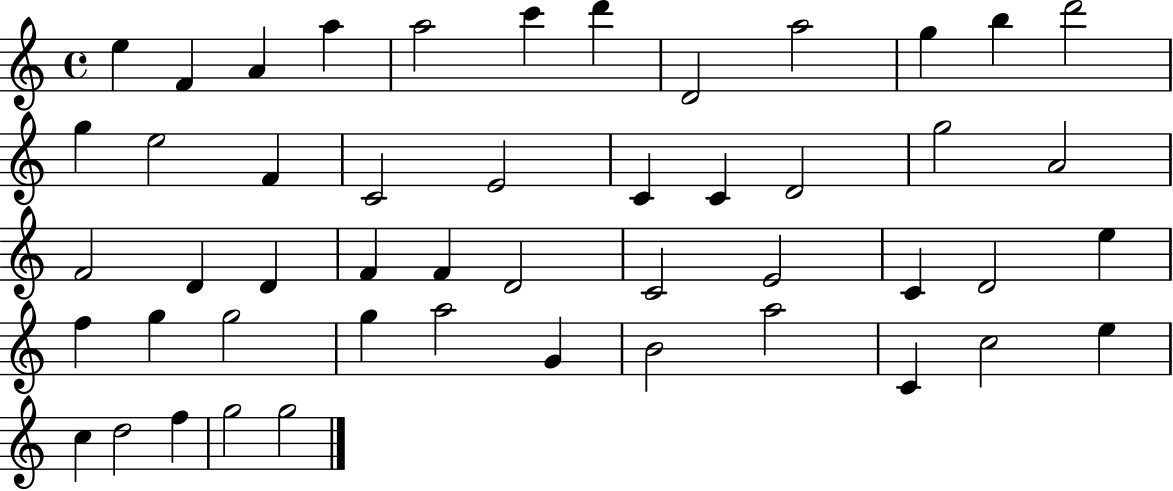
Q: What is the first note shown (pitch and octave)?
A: E5